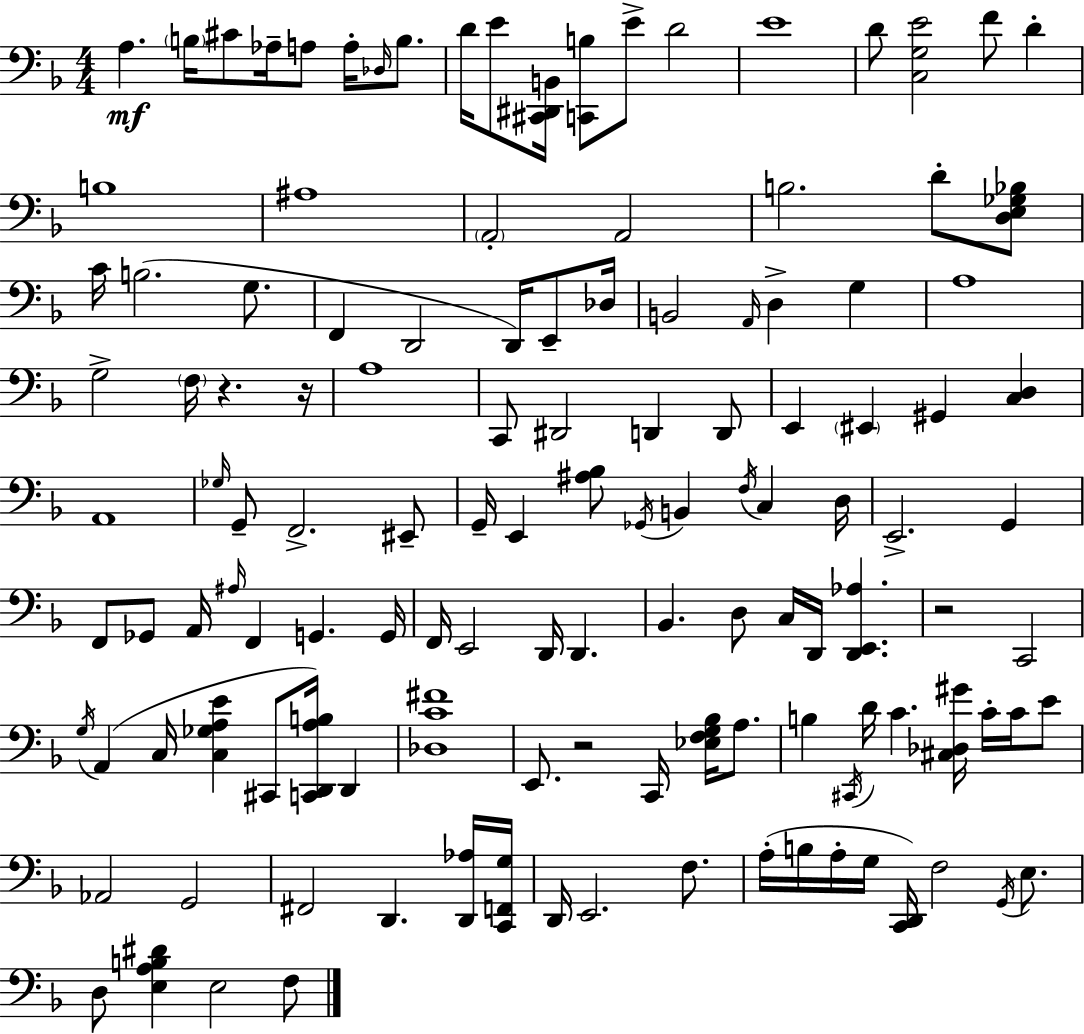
{
  \clef bass
  \numericTimeSignature
  \time 4/4
  \key f \major
  a4.\mf \parenthesize b16 cis'8 aes16-- a8 a16-. \grace { des16 } b8. | d'16 e'8 <cis, dis, b,>16 <c, b>8 e'8-> d'2 | e'1 | d'8 <c g e'>2 f'8 d'4-. | \break b1 | ais1 | \parenthesize a,2-. a,2 | b2. d'8-. <d e ges bes>8 | \break c'16 b2.( g8. | f,4 d,2 d,16) e,8-- des16 | b,2 \grace { a,16 } d4-> g4 | a1 | \break g2-> \parenthesize f16 r4. r16 | a1 | c,8 dis,2 d,4 d,8 | e,4 \parenthesize eis,4 gis,4 <c d>4 | \break a,1 | \grace { ges16 } g,8-- f,2.-> eis,8-- | g,16-- e,4 <ais bes>8 \acciaccatura { ges,16 } b,4 \acciaccatura { f16 } c4 d16 | e,2.-> g,4 | \break f,8 ges,8 a,16 \grace { ais16 } f,4 g,4. g,16 | f,16 e,2 d,16 d,4. | bes,4. d8 c16 d,16 <d, e, aes>4. | r2 c,2 | \break \acciaccatura { g16 }( a,4 c16 <c ges a e'>4 cis,8 <c, d, a b>16) d,4 | <des c' fis'>1 | e,8. r2 c,16 <ees f g bes>16 a8. | b4 \acciaccatura { cis,16 } d'16 c'4. <cis des gis'>16 c'16-. c'16 e'8 | \break aes,2 g,2 | fis,2 d,4. <d, aes>16 <c, f, g>16 | d,16 e,2. f8. | a16-.( b16 a16-. g16 <c, d,>16) f2 \acciaccatura { g,16 } e8. | \break d8 <e a b dis'>4 e2 f8 | \bar "|."
}